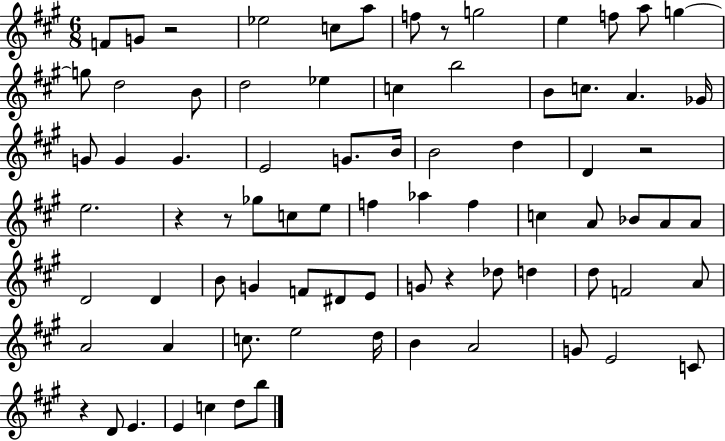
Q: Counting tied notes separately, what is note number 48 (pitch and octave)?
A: F4